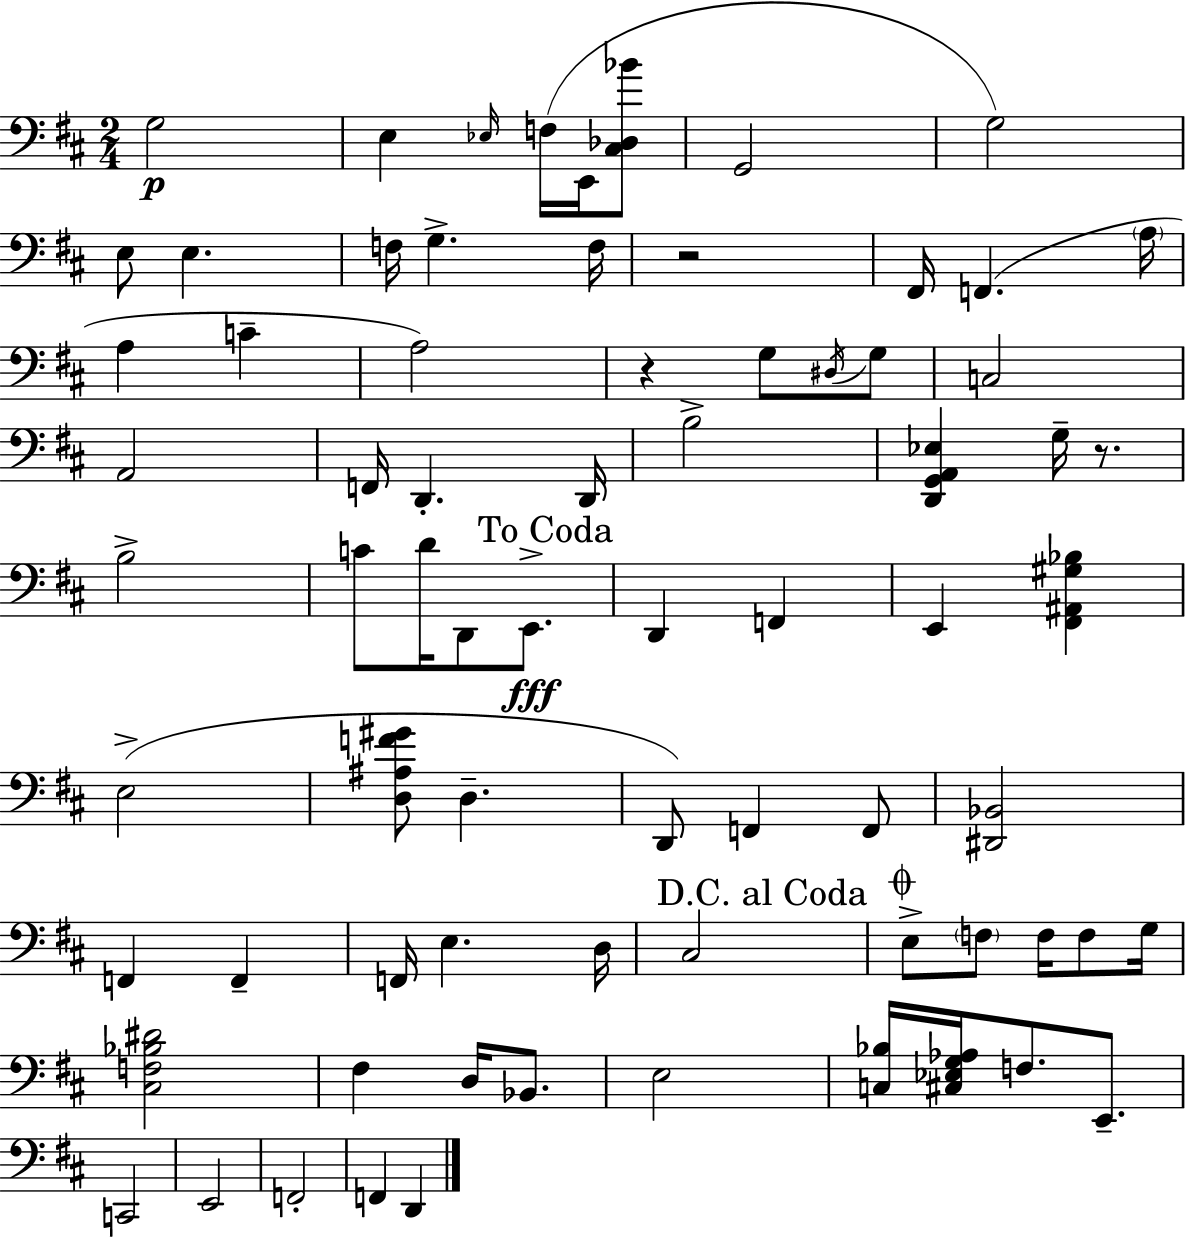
G3/h E3/q {Eb3/s} F3/s E2/s [C#3,Db3,Bb4]/e G2/h G3/h E3/e E3/q. F3/s G3/q. F3/s R/h F#2/s F2/q. A3/s A3/q C4/q A3/h R/q G3/e {D#3/s} G3/e C3/h A2/h F2/s D2/q. D2/s B3/h [D2,G2,A2,Eb3]/q G3/s R/e. B3/h C4/e D4/s D2/e E2/e. D2/q F2/q E2/q [F#2,A#2,G#3,Bb3]/q E3/h [D3,A#3,F4,G#4]/e D3/q. D2/e F2/q F2/e [D#2,Bb2]/h F2/q F2/q F2/s E3/q. D3/s C#3/h E3/e F3/e F3/s F3/e G3/s [C#3,F3,Bb3,D#4]/h F#3/q D3/s Bb2/e. E3/h [C3,Bb3]/s [C#3,Eb3,G3,Ab3]/s F3/e. E2/e. C2/h E2/h F2/h F2/q D2/q